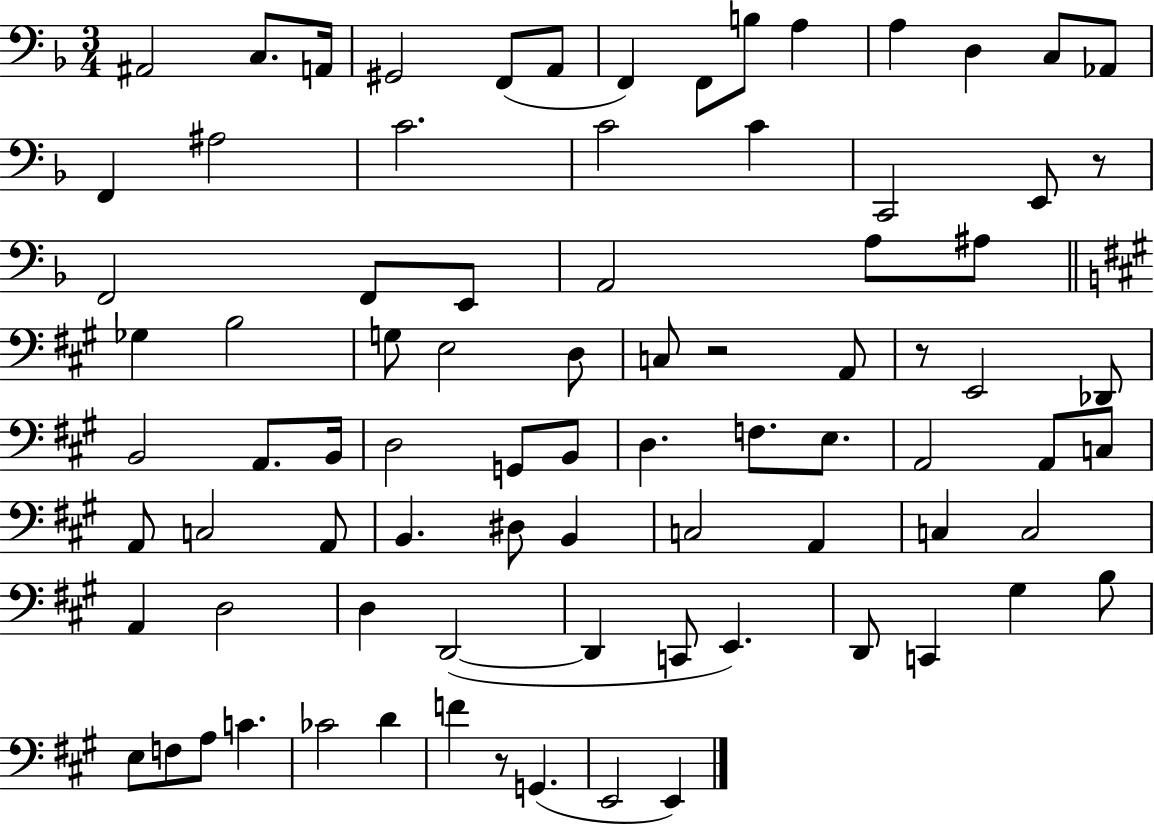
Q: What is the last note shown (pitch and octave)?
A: E2